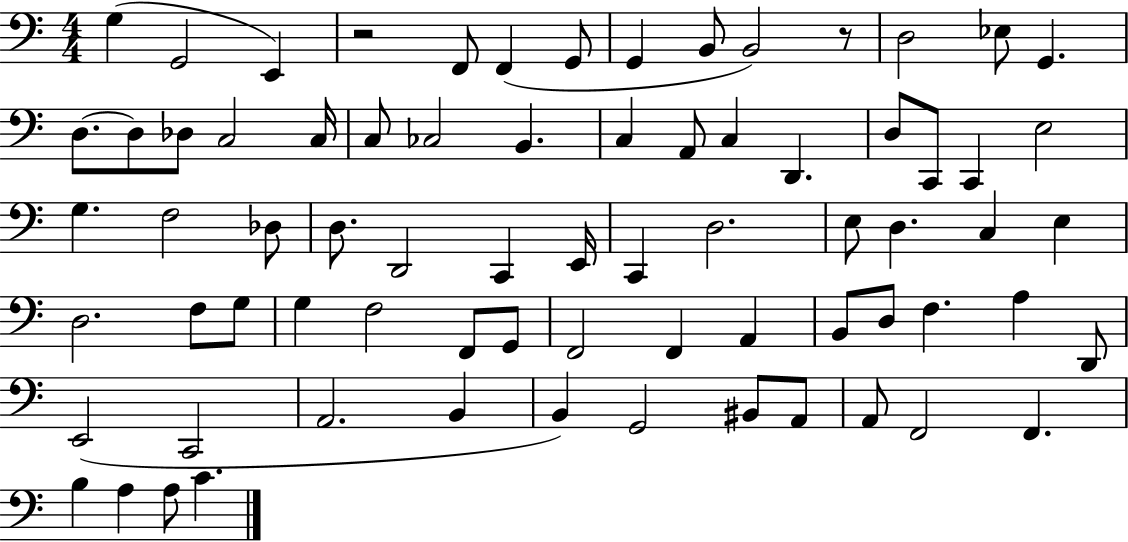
{
  \clef bass
  \numericTimeSignature
  \time 4/4
  \key c \major
  g4( g,2 e,4) | r2 f,8 f,4( g,8 | g,4 b,8 b,2) r8 | d2 ees8 g,4. | \break d8.~ d8 des8 c2 c16 | c8 ces2 b,4. | c4 a,8 c4 d,4. | d8 c,8 c,4 e2 | \break g4. f2 des8 | d8. d,2 c,4 e,16 | c,4 d2. | e8 d4. c4 e4 | \break d2. f8 g8 | g4 f2 f,8 g,8 | f,2 f,4 a,4 | b,8 d8 f4. a4 d,8 | \break e,2( c,2 | a,2. b,4 | b,4) g,2 bis,8 a,8 | a,8 f,2 f,4. | \break b4 a4 a8 c'4. | \bar "|."
}